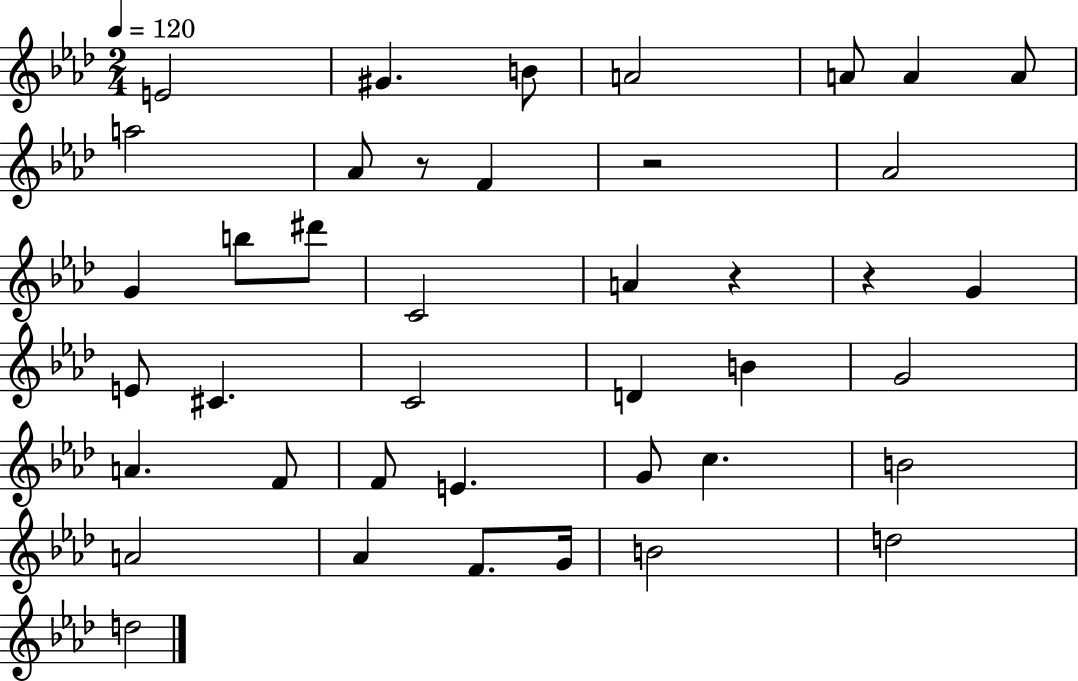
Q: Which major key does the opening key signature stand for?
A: Ab major